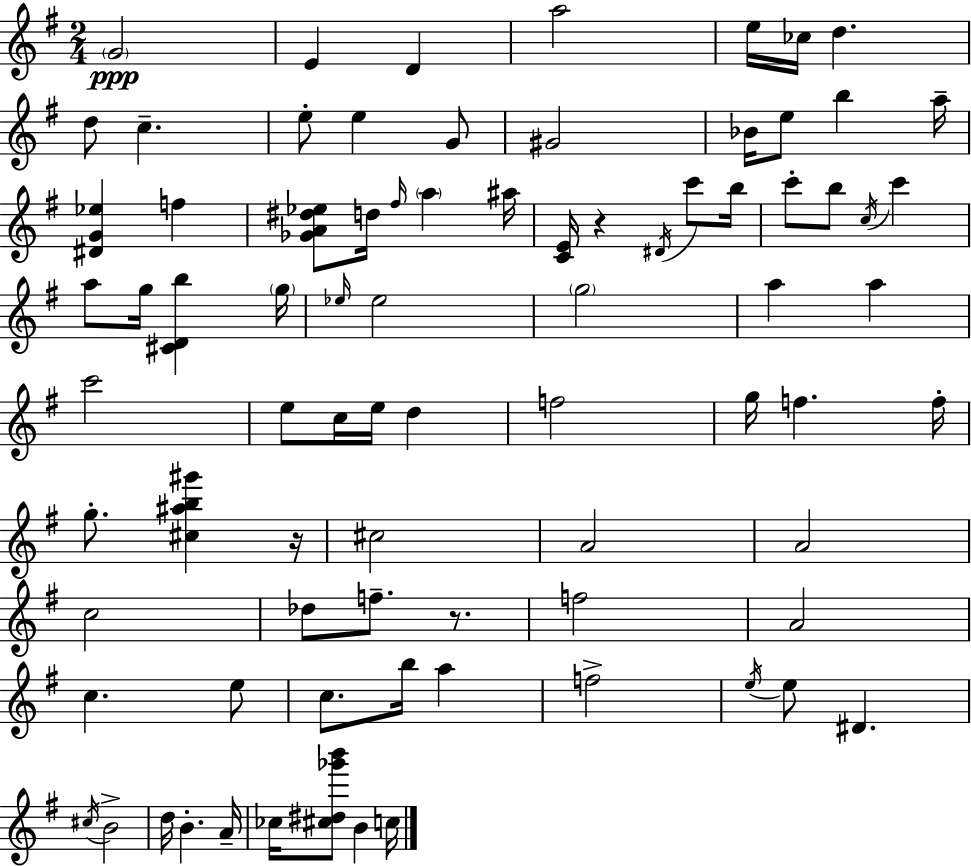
G4/h E4/q D4/q A5/h E5/s Cb5/s D5/q. D5/e C5/q. E5/e E5/q G4/e G#4/h Bb4/s E5/e B5/q A5/s [D#4,G4,Eb5]/q F5/q [Gb4,A4,D#5,Eb5]/e D5/s {F#5/s} A5/q A#5/s [C4,E4]/s R/q {D#4/s} C6/e B5/s C6/e B5/e {C5/s} C6/q A5/e G5/s [C#4,D4,B5]/q G5/s {Eb5/s} Eb5/h G5/h A5/q A5/q C6/h E5/e C5/s E5/s D5/q F5/h G5/s F5/q. F5/s G5/e. [C#5,A#5,B5,G#6]/q R/s C#5/h A4/h A4/h C5/h Db5/e F5/e. R/e. F5/h A4/h C5/q. E5/e C5/e. B5/s A5/q F5/h {E5/s} E5/e D#4/q. {C#5/s} B4/h D5/s B4/q. A4/s Cb5/s [C#5,D#5,Gb6,B6]/e B4/q C5/s